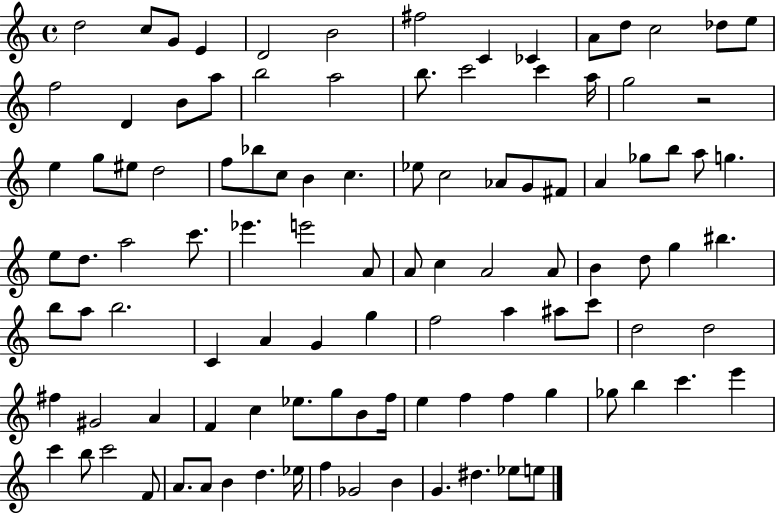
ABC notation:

X:1
T:
M:C
L:1/8
K:C
d4 c G E2 | D4 B4 | ^f4 C2 _C2 | A d c4 _d e |
f4 D2 B a | b4 a4 | b3/2 c'4 c'2 a/2 | g4 z4 |
e2 g ^e d4 | f _b c =B2 c3 | _e c4 _A G ^F | A2 _g b a =g3 |
e d3/2 a4 c'3/2 | _e'3 =e'4 A | A c2 A4 A | B2 d g2 ^b3 |
b a b6 | C2 A2 G2 g2 | f4 a2 ^a c' | d4 d4 |
^f2 ^G4 A2 | F2 c2 _e3/2 g B f/2 | e2 f2 f2 g2 | _g b2 c'3 e'2 |
c'2 b c'4 F | A3/2 A B2 d3 _e/2 | f2 _G4 B2 | G3 ^d3 _e =e |]